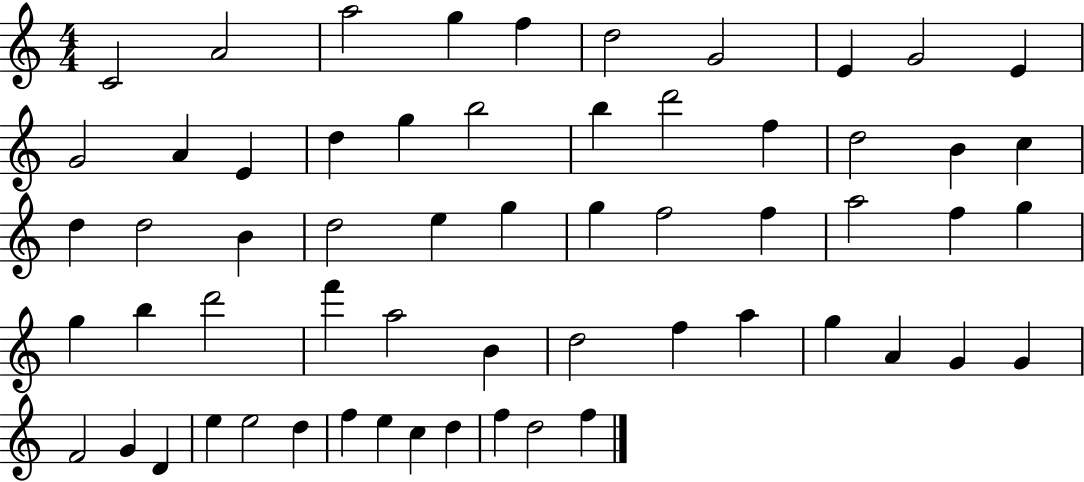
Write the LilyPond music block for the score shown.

{
  \clef treble
  \numericTimeSignature
  \time 4/4
  \key c \major
  c'2 a'2 | a''2 g''4 f''4 | d''2 g'2 | e'4 g'2 e'4 | \break g'2 a'4 e'4 | d''4 g''4 b''2 | b''4 d'''2 f''4 | d''2 b'4 c''4 | \break d''4 d''2 b'4 | d''2 e''4 g''4 | g''4 f''2 f''4 | a''2 f''4 g''4 | \break g''4 b''4 d'''2 | f'''4 a''2 b'4 | d''2 f''4 a''4 | g''4 a'4 g'4 g'4 | \break f'2 g'4 d'4 | e''4 e''2 d''4 | f''4 e''4 c''4 d''4 | f''4 d''2 f''4 | \break \bar "|."
}